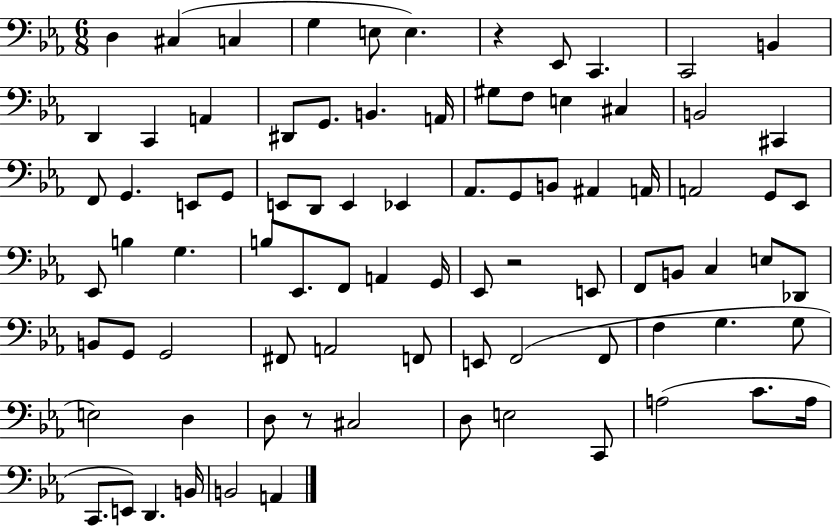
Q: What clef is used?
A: bass